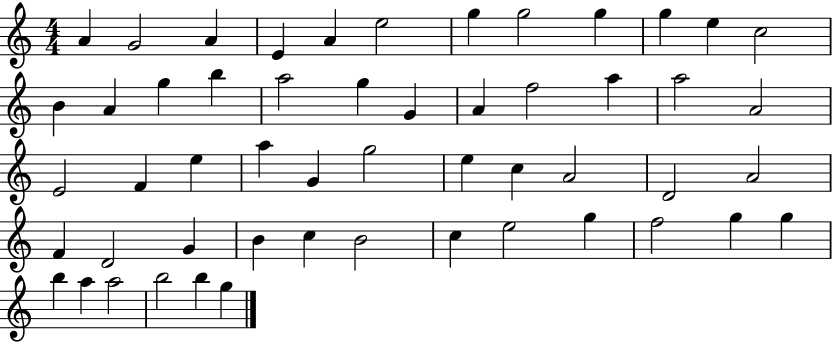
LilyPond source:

{
  \clef treble
  \numericTimeSignature
  \time 4/4
  \key c \major
  a'4 g'2 a'4 | e'4 a'4 e''2 | g''4 g''2 g''4 | g''4 e''4 c''2 | \break b'4 a'4 g''4 b''4 | a''2 g''4 g'4 | a'4 f''2 a''4 | a''2 a'2 | \break e'2 f'4 e''4 | a''4 g'4 g''2 | e''4 c''4 a'2 | d'2 a'2 | \break f'4 d'2 g'4 | b'4 c''4 b'2 | c''4 e''2 g''4 | f''2 g''4 g''4 | \break b''4 a''4 a''2 | b''2 b''4 g''4 | \bar "|."
}